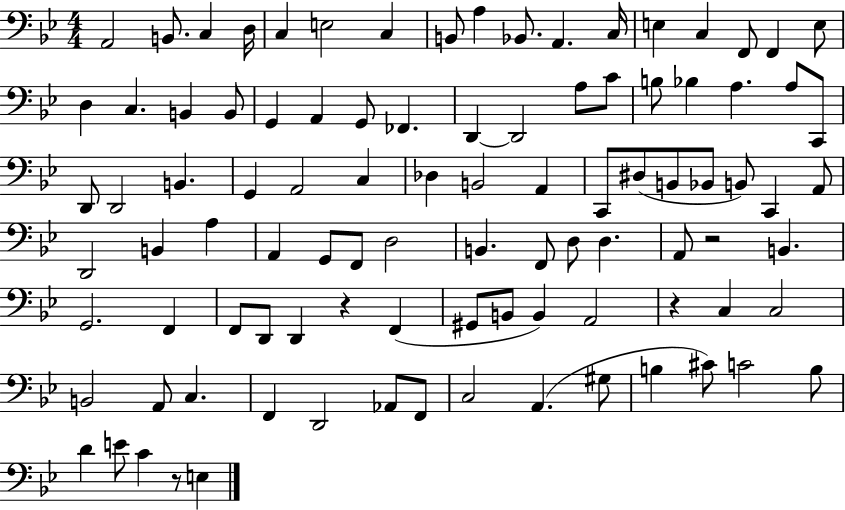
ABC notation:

X:1
T:
M:4/4
L:1/8
K:Bb clef=bass
A,,4 =B,,3/2 C,2 D,/2 | C,2 =E,4 C,2 | =B,, A,2 _B,,3/2 A,,3 C,/2 | =E,2 C,2 F,, F,,2 =E, |
D,2 C,3 =B,,2 =B,, | G,,2 A,,2 G,, _F,,3 | D,,2- D,,4 A, C | =B, _B,2 A,3 A, C,, |
D,, D,,4 =B,,3 | G,,2 A,,4 C,2 | _D,2 =B,,4 A,,2 | C,, (^D, =B,, _B,, =B,,) C,,2 A,, |
D,,4 =B,,2 A,2 | A,,2 G,, F,, D,4 | =B,,3 F,, D, D,3 | A,, z4 =B,,3 |
G,,6 F,,2 | F,, D,, D,,2 z2 (F,,2 | ^G,, =B,, =B,,2) A,,4 | z2 C,2 C,4 |
=B,,4 A,, C,3 | F,,2 D,,4 _A,, F,, | C,4 (A,,3 ^G, | =B,2 ^C) =C4 =B, |
D2 =E C2 z =E,2 |]